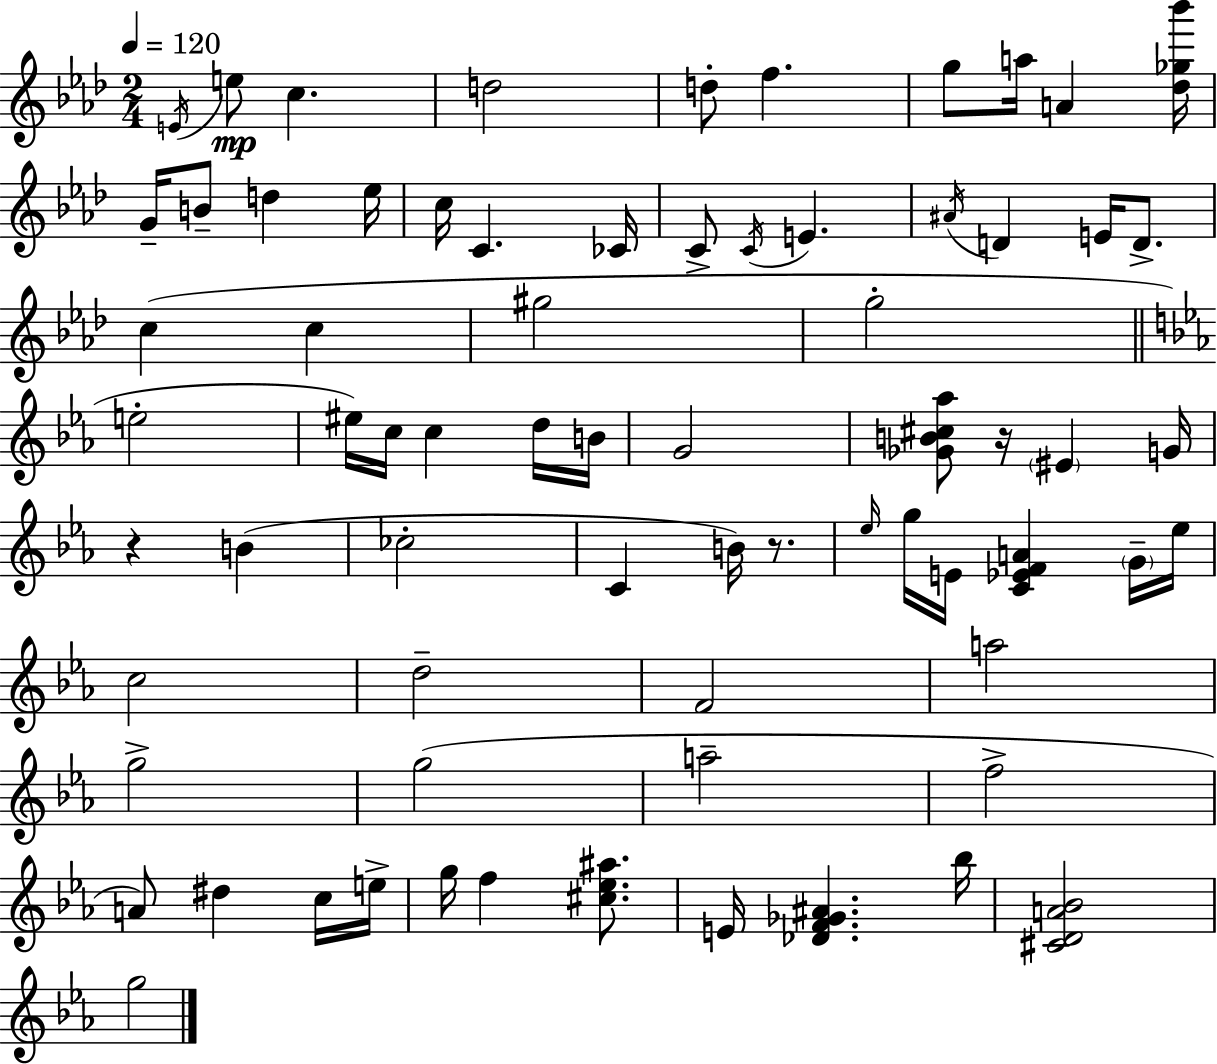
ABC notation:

X:1
T:
M:2/4
L:1/8
Q:1/4=120
K:Ab
{/=E/2} !mp!=e c3 | =d4 | .=d f3 | g =a/2 =A2 [d_gb']/2 |
!tenuto!G/2 !tenuto!=B =d2 e/2 | c/2 C3 _C/2 | !accent!C {/C/2} =E3 | {/^A/2} =D2 =E/2 !accent!=D3/2 |
(c2 c2 | ^g4 | .g4 ||
K:Eb
.=e4 | ^e/2) c/2 c2 d/2 =B/2 | G4 | [_G=B^ca] z/2 ^E2 =G/2 |
z2 (=B2 | ._c4 | C2 =B/2) z3/2 | {e/2} g/2 =E/2 [C_EF=A]2 !tenuto!G/2 _e/2 |
c4 | !tenuto!d4 | F4 | =a4 |
!accent!g4 | (g4 | !tenuto!=a4 | !accent!f4 |
=A) ^d2 c/2 !accent!=e/2 | g/2 f2 [^ce^a]3/2 | =E/2 [_DF_G^A]3 b/2 | [^CD=AB]4 |
g4 |]